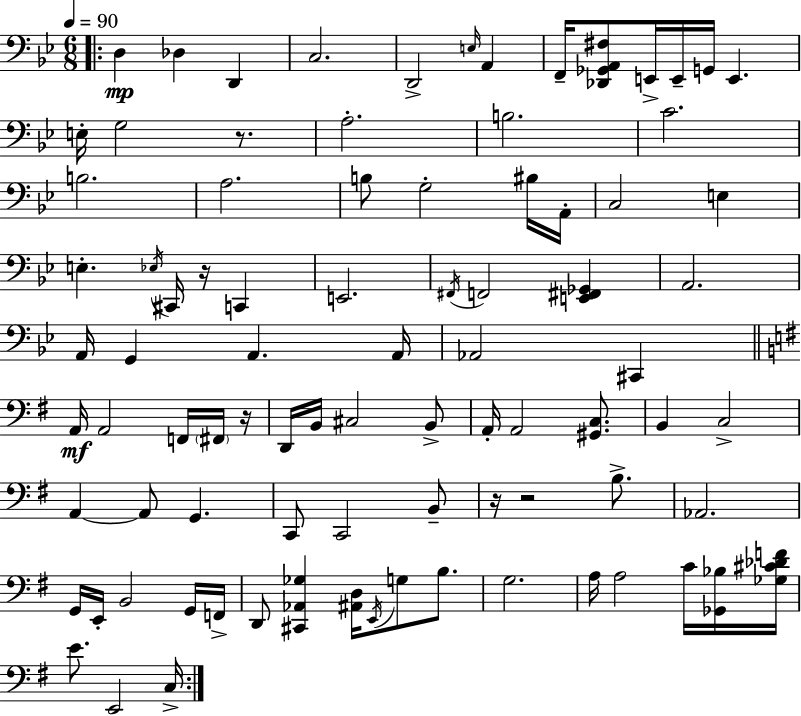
X:1
T:
M:6/8
L:1/8
Q:1/4=90
K:Gm clef=bass
|: !mp!D,2 _D,2 =D,,2 | C,6 | !accent!D,,4 {=E,/2} A,,2 | !tenuto!F,,/2 [_D,,_G,,A,,^F,] !accent!=E,,/2 !tenuto!=E,,/2 =G,,/2 =E,,3 |
.=E,/2 G,4 z3/2 | .A,6 | =B,6 | C6 |
=B,6 | A,6 | =B, .G,4 ^B,/2 .A,,/2 | C,4 =E,2 |
.=E,3 {/_E,/2} ^C,,/2 z/2 =C,,2 | =E,,6 | {/^F,,/2} =F,,4 [=E,,^F,,_G,,]2 | A,,6 |
A,,/2 G,,2 A,,3 A,,/2 | _A,,4 ^C,,2 ||
K:G clef=bass
!mf!A,,/2 A,,4 =F,,/2 ^F,,/2 z/2 | D,,/2 B,,/2 ^C,4 !accent!B,, | .A,,/2 A,,4 [^G,,C,]3/2 | B,,2 !accent!C,4 |
A,,2- A,, G,,3 | C,, C,,4 !tenuto!B,, | z/2 z4 !accent!B,3/2 | _A,,6 |
G,,/2 .E,,/2 B,,4 G,,/2 !accent!=F,,/2 | D,, [^C,,_A,,_G,]2 [^A,,D,]/2 {/E,,/2} =G, B,3/2 | G,6 | A,/2 A,4 C/2 [_G,,_B,]/2 [_G,^C_D=F]/2 |
E3/2 E,,4 !accent!C,/2 :|